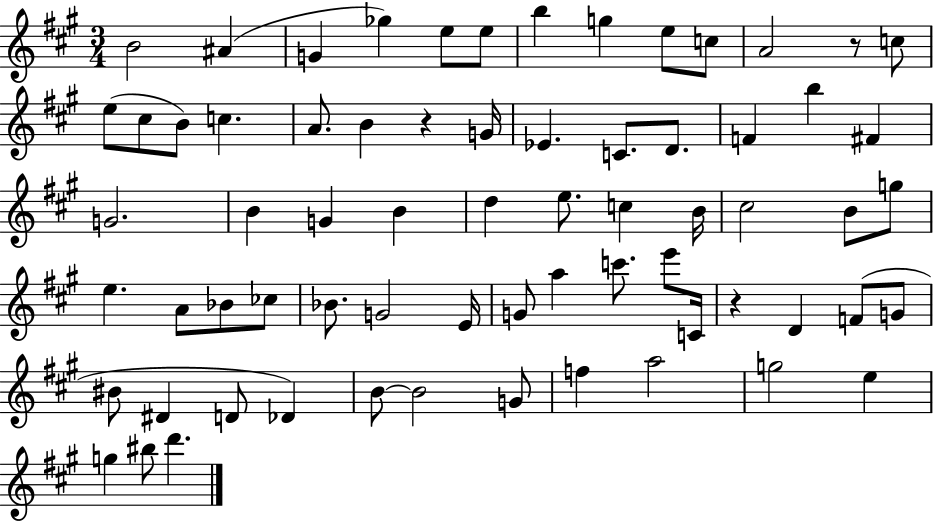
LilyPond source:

{
  \clef treble
  \numericTimeSignature
  \time 3/4
  \key a \major
  b'2 ais'4( | g'4 ges''4) e''8 e''8 | b''4 g''4 e''8 c''8 | a'2 r8 c''8 | \break e''8( cis''8 b'8) c''4. | a'8. b'4 r4 g'16 | ees'4. c'8. d'8. | f'4 b''4 fis'4 | \break g'2. | b'4 g'4 b'4 | d''4 e''8. c''4 b'16 | cis''2 b'8 g''8 | \break e''4. a'8 bes'8 ces''8 | bes'8. g'2 e'16 | g'8 a''4 c'''8. e'''8 c'16 | r4 d'4 f'8( g'8 | \break bis'8 dis'4 d'8 des'4) | b'8~ b'2 g'8 | f''4 a''2 | g''2 e''4 | \break g''4 bis''8 d'''4. | \bar "|."
}